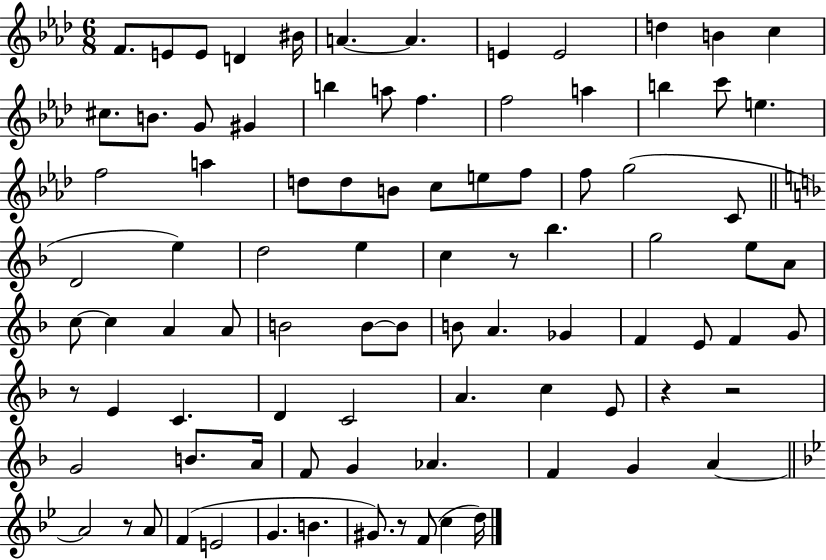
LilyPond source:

{
  \clef treble
  \numericTimeSignature
  \time 6/8
  \key aes \major
  f'8. e'8 e'8 d'4 bis'16 | a'4.~ a'4. | e'4 e'2 | d''4 b'4 c''4 | \break cis''8. b'8. g'8 gis'4 | b''4 a''8 f''4. | f''2 a''4 | b''4 c'''8 e''4. | \break f''2 a''4 | d''8 d''8 b'8 c''8 e''8 f''8 | f''8 g''2( c'8 | \bar "||" \break \key f \major d'2 e''4) | d''2 e''4 | c''4 r8 bes''4. | g''2 e''8 a'8 | \break c''8~ c''4 a'4 a'8 | b'2 b'8~ b'8 | b'8 a'4. ges'4 | f'4 e'8 f'4 g'8 | \break r8 e'4 c'4. | d'4 c'2 | a'4. c''4 e'8 | r4 r2 | \break g'2 b'8. a'16 | f'8 g'4 aes'4. | f'4 g'4 a'4~ | \bar "||" \break \key g \minor a'2 r8 a'8 | f'4( e'2 | g'4. b'4. | gis'8.) r8 f'8( c''4 d''16) | \break \bar "|."
}